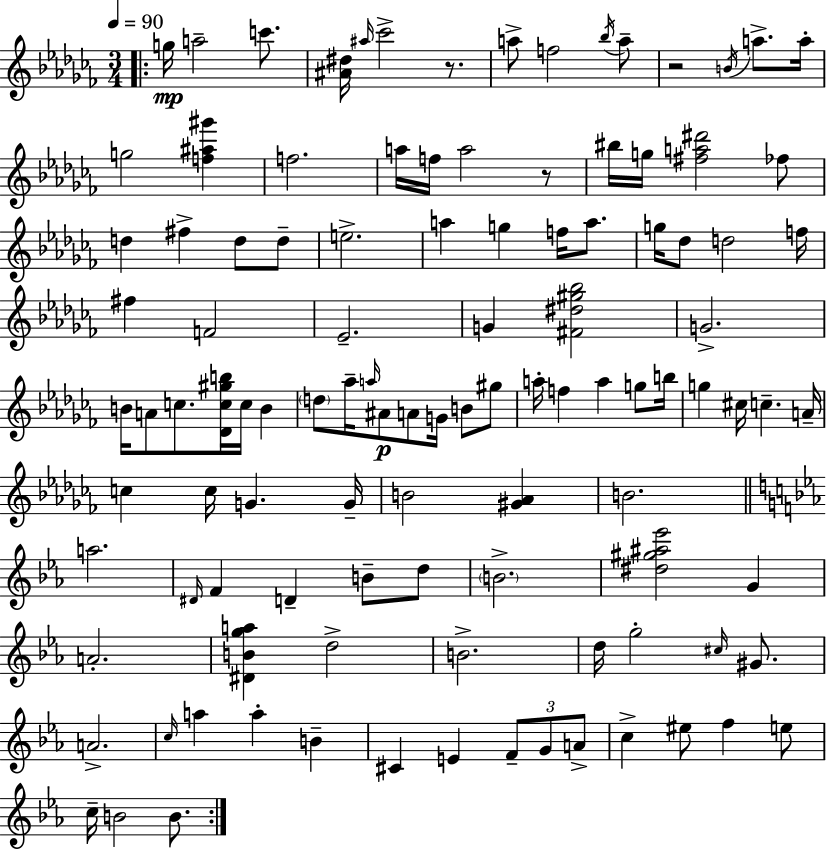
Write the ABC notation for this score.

X:1
T:
M:3/4
L:1/8
Q:1/4=90
K:Abm
|: !mp!=g/2 !tenuto!=a4 =c'3/2 | [^A^d]/2 {^a/2} !accent!c'4 z3/2 | !accent!=a =f4 {/b/2} !tenuto!=a | z4 {/=B/2} !accent!=a3/2 .=a/2 |
=g4 [=f^a^g']2 | =f6 | =a/2 =f/2 =a4 z | ^b/2 =g/2 [^f=a^d']4 _f |
=d2 !accent!^f2 =d !tenuto!=d | !accent!=e6 | =a2 =g2 =f/2 =a3/2 | =g/2 d =d4 =f/2 |
^f2 =F4 | !tenuto!E6 | =G2 [^F^d^gb]4 | !accent!=G6 |
=B/2 =A =c3/2 [D=c^g=b]/2 =c/2 =B2 | =d !tenuto!a/2 {=a/2} !p!^A =A =G/2 =B ^g | .=a/2 =f2 =a2 =g =b/2 | =g2 ^c/2 !tenuto!=c3 !tenuto!=A/2 |
=c2 =c/2 =G3 !tenuto!=G/2 | =B4 [^GA]2 | =B6 ||
K:Eb
=a6 | {^D/2} F2 !tenuto!=D2 !tenuto!=B =d | !accent!=B6 | [^d^g^ae']4 =G2 |
.=A6 | [^D=Bg=a]2 !accent!=d4 | !accent!=B6 | d/2 .g4 {^c/2} ^G3/2 |
!accent!=A6 | {c/2} =a2 .=a2 !tenuto!=B2 | ^C2 =E2 (3!tenuto!F G !accent!=A | !accent!c2 ^e f2 =e |
!tenuto!c/2 =B4 =B3/2 :|